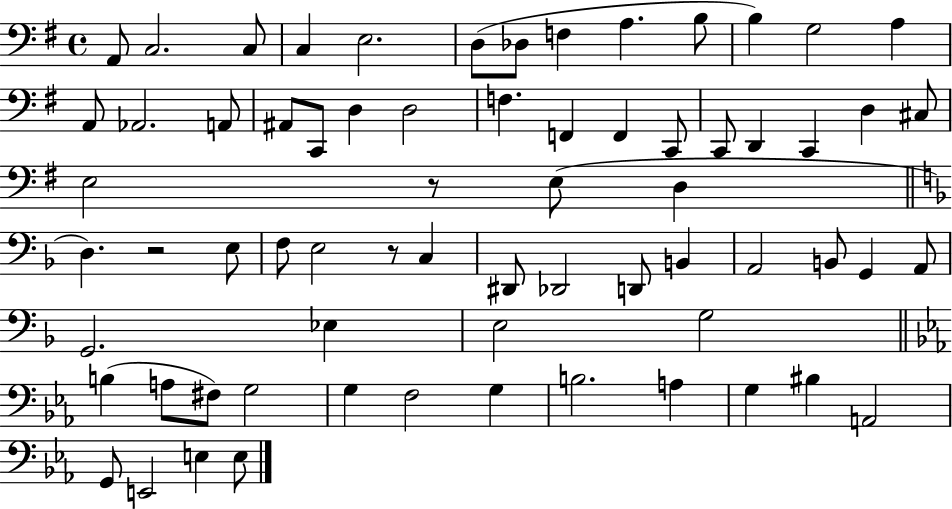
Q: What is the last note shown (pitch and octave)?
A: E3